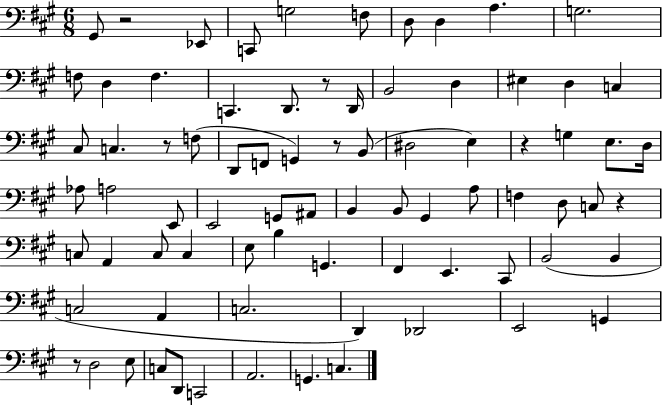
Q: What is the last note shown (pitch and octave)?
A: C3